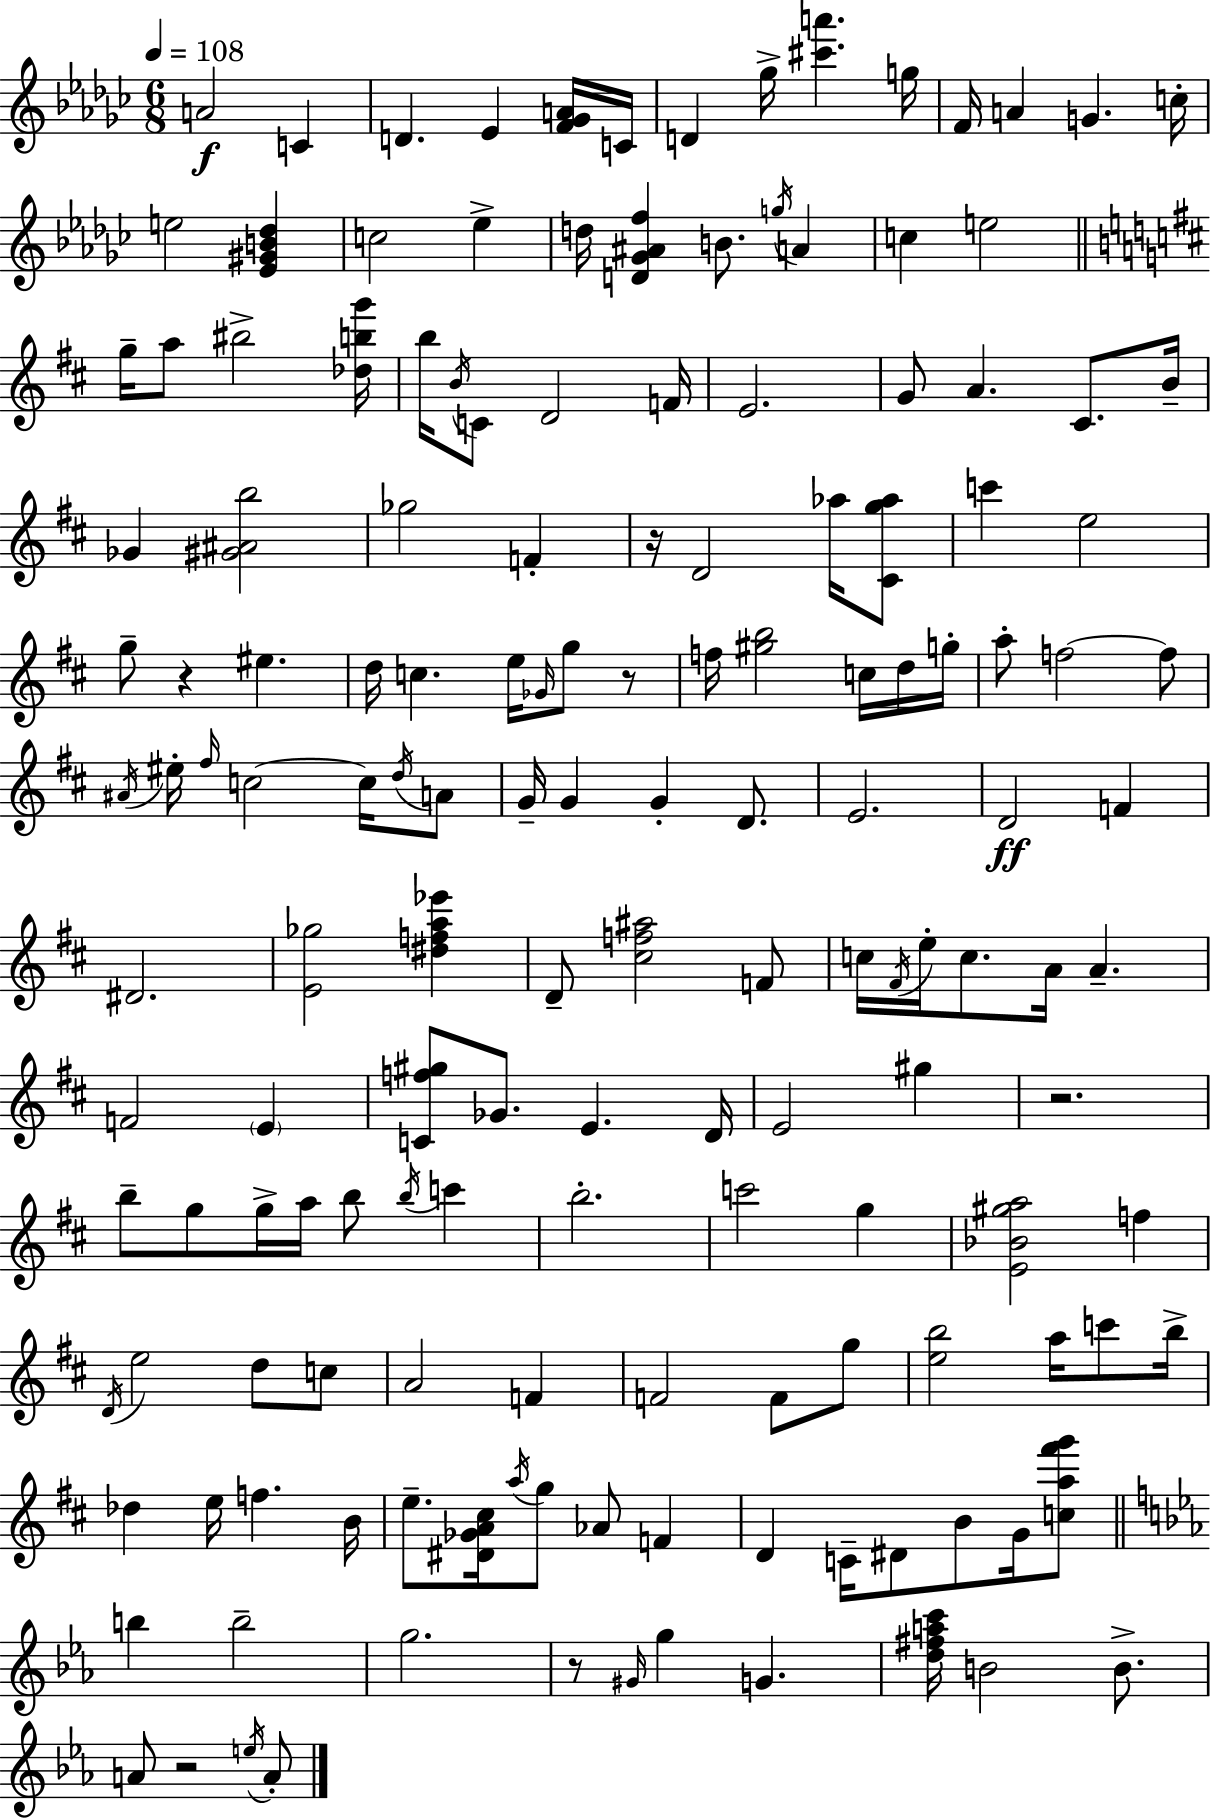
{
  \clef treble
  \numericTimeSignature
  \time 6/8
  \key ees \minor
  \tempo 4 = 108
  a'2\f c'4 | d'4. ees'4 <f' ges' a'>16 c'16 | d'4 ges''16-> <cis''' a'''>4. g''16 | f'16 a'4 g'4. c''16-. | \break e''2 <ees' gis' b' des''>4 | c''2 ees''4-> | d''16 <d' ges' ais' f''>4 b'8. \acciaccatura { g''16 } a'4 | c''4 e''2 | \break \bar "||" \break \key d \major g''16-- a''8 bis''2-> <des'' b'' g'''>16 | b''16 \acciaccatura { b'16 } c'8 d'2 f'16 | e'2. | g'8 a'4. cis'8. b'16-- | \break ges'4 <gis' ais' b''>2 | ges''2 f'4-. | r16 d'2 aes''16 <cis' g'' aes''>8 | c'''4 e''2 | \break g''8-- r4 eis''4. | d''16 c''4. e''16 \grace { ges'16 } g''8 r8 | f''16 <gis'' b''>2 c''16 d''16 g''16-. | a''8-. f''2~ f''8 | \break \acciaccatura { ais'16 } eis''16-. \grace { fis''16 } c''2~ c''16 \acciaccatura { d''16 } a'8 | g'16-- g'4 g'4-. d'8. | e'2. | d'2\ff f'4 | \break dis'2. | <e' ges''>2 <dis'' f'' a'' ees'''>4 | d'8-- <cis'' f'' ais''>2 f'8 | c''16 \acciaccatura { fis'16 } e''16-. c''8. a'16 a'4.-- | \break f'2 \parenthesize e'4 | <c' f'' gis''>8 ges'8. e'4. d'16 | e'2 gis''4 | r2. | \break b''8-- g''8 g''16-> a''16 b''8 \acciaccatura { b''16 } c'''4 | b''2.-. | c'''2 g''4 | <e' bes' gis'' a''>2 f''4 | \break \acciaccatura { d'16 } e''2 d''8 c''8 | a'2 f'4 | f'2 f'8 g''8 | <e'' b''>2 a''16 c'''8 b''16-> | \break des''4 e''16 f''4. b'16 | e''8.-- <dis' ges' a' cis''>16 \acciaccatura { a''16 } g''8 aes'8 f'4 | d'4 c'16-- dis'8 b'8 g'16 <c'' a'' fis''' g'''>8 | \bar "||" \break \key ees \major b''4 b''2-- | g''2. | r8 \grace { gis'16 } g''4 g'4. | <d'' fis'' a'' c'''>16 b'2 b'8.-> | \break a'8 r2 \acciaccatura { e''16 } a'8-. | \bar "|."
}